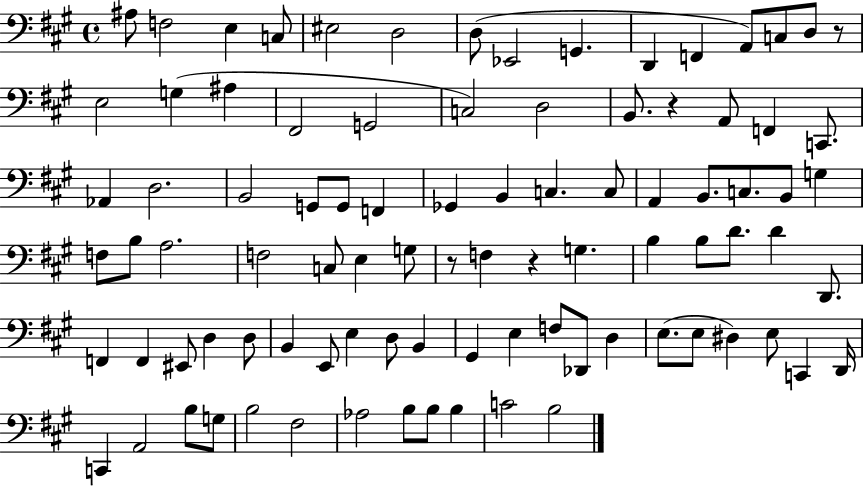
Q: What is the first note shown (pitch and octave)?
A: A#3